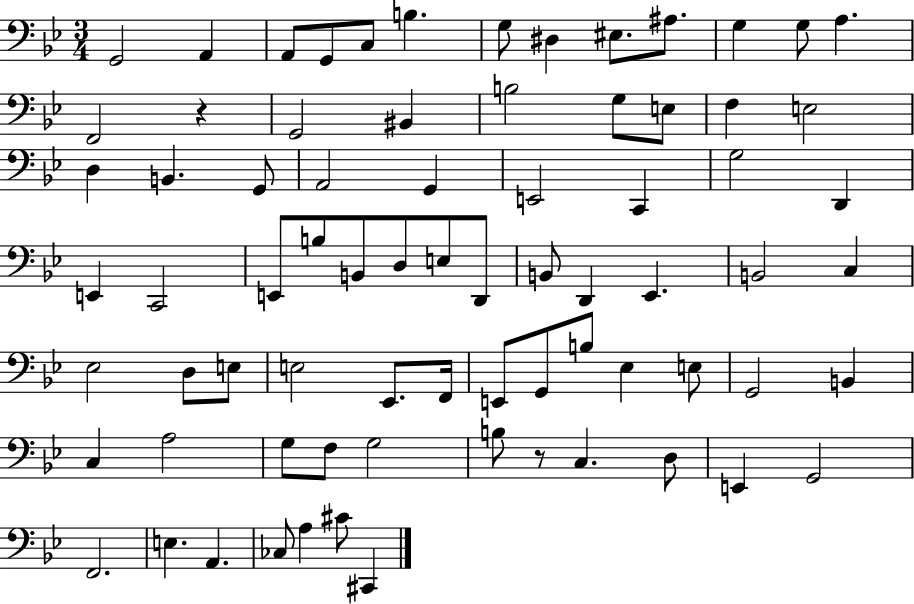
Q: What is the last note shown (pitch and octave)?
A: C#2